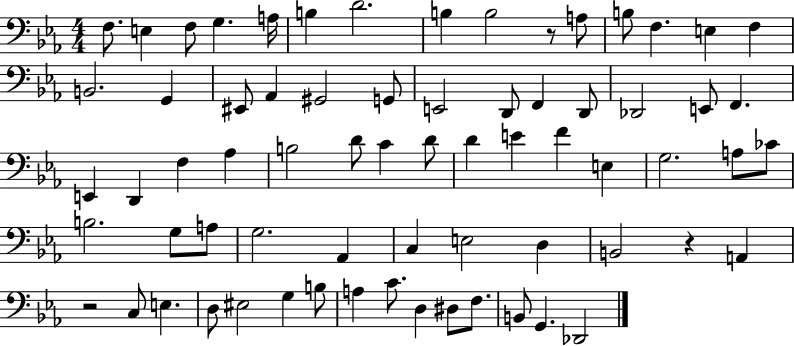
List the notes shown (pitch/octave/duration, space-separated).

F3/e. E3/q F3/e G3/q. A3/s B3/q D4/h. B3/q B3/h R/e A3/e B3/e F3/q. E3/q F3/q B2/h. G2/q E#2/e Ab2/q G#2/h G2/e E2/h D2/e F2/q D2/e Db2/h E2/e F2/q. E2/q D2/q F3/q Ab3/q B3/h D4/e C4/q D4/e D4/q E4/q F4/q E3/q G3/h. A3/e Cb4/e B3/h. G3/e A3/e G3/h. Ab2/q C3/q E3/h D3/q B2/h R/q A2/q R/h C3/e E3/q. D3/e E#3/h G3/q B3/e A3/q C4/e. D3/q D#3/e F3/e. B2/e G2/q. Db2/h